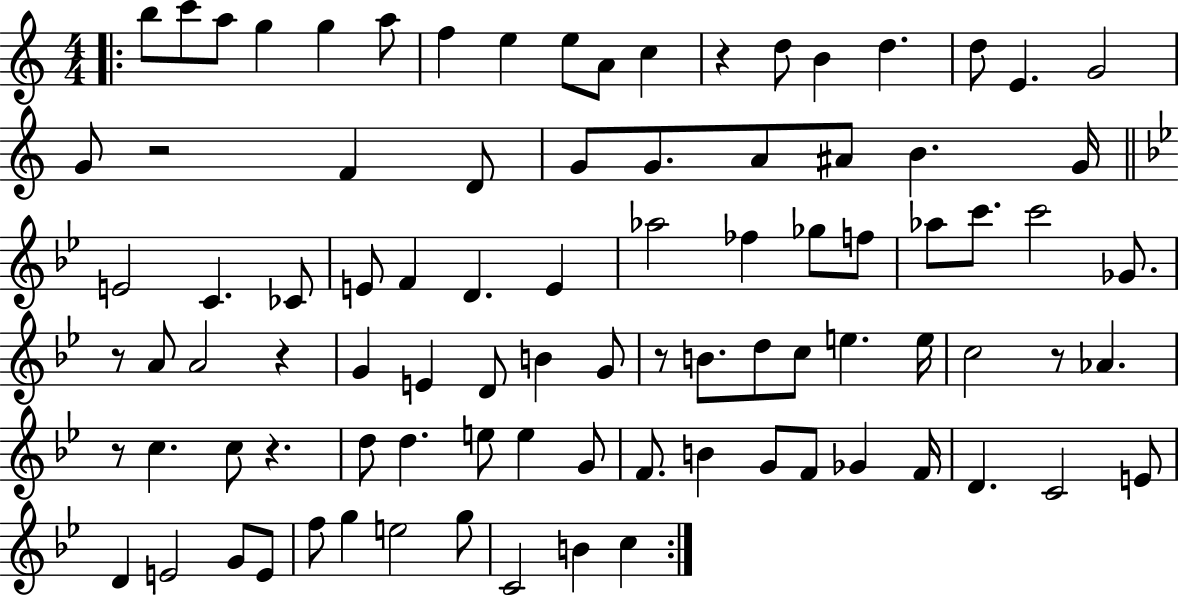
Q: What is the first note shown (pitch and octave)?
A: B5